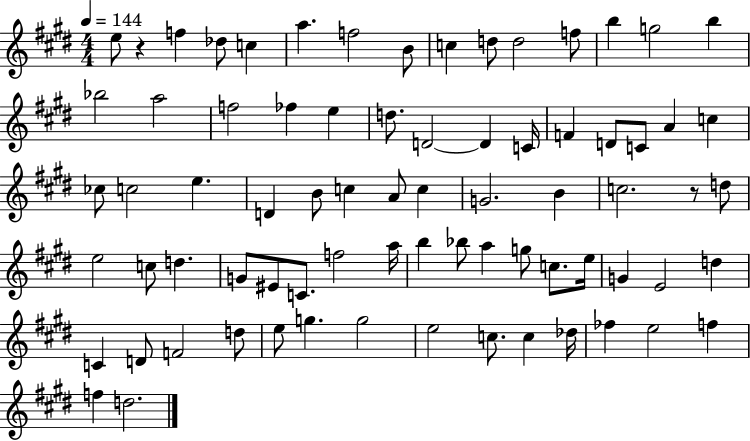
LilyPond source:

{
  \clef treble
  \numericTimeSignature
  \time 4/4
  \key e \major
  \tempo 4 = 144
  e''8 r4 f''4 des''8 c''4 | a''4. f''2 b'8 | c''4 d''8 d''2 f''8 | b''4 g''2 b''4 | \break bes''2 a''2 | f''2 fes''4 e''4 | d''8. d'2~ d'4 c'16 | f'4 d'8 c'8 a'4 c''4 | \break ces''8 c''2 e''4. | d'4 b'8 c''4 a'8 c''4 | g'2. b'4 | c''2. r8 d''8 | \break e''2 c''8 d''4. | g'8 eis'8 c'8. f''2 a''16 | b''4 bes''8 a''4 g''8 c''8. e''16 | g'4 e'2 d''4 | \break c'4 d'8 f'2 d''8 | e''8 g''4. g''2 | e''2 c''8. c''4 des''16 | fes''4 e''2 f''4 | \break f''4 d''2. | \bar "|."
}